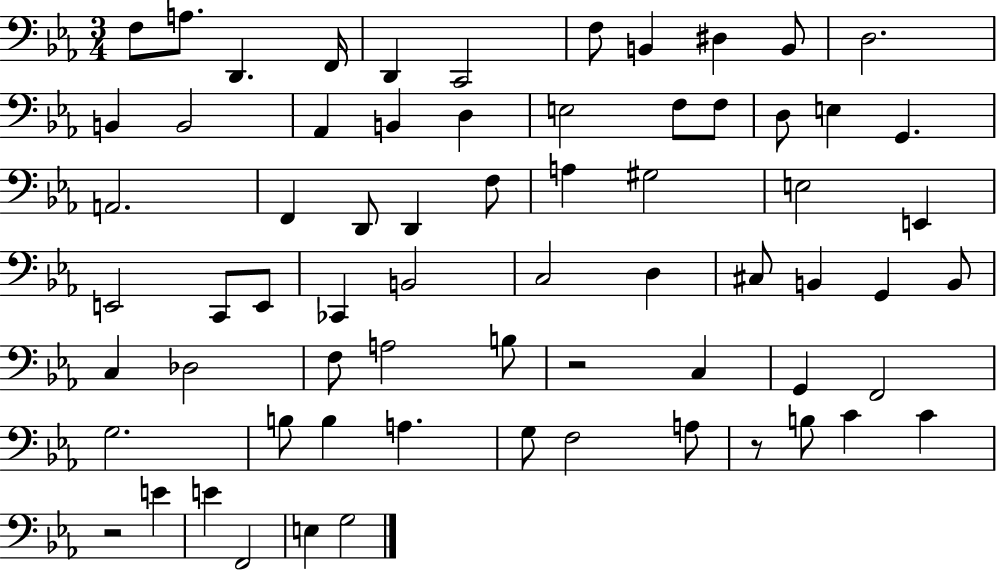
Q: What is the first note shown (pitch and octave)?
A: F3